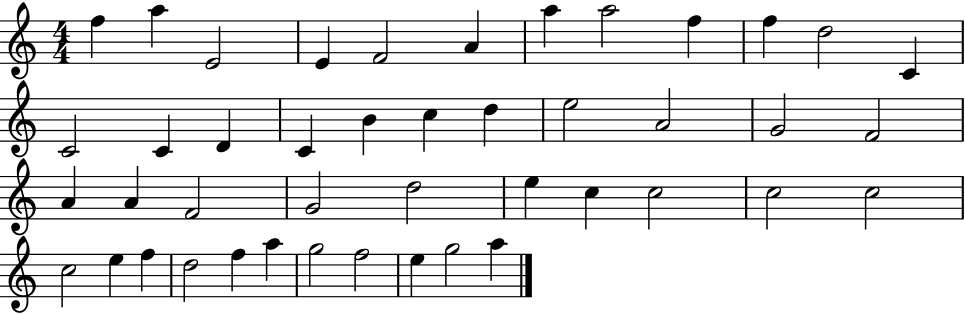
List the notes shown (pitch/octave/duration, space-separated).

F5/q A5/q E4/h E4/q F4/h A4/q A5/q A5/h F5/q F5/q D5/h C4/q C4/h C4/q D4/q C4/q B4/q C5/q D5/q E5/h A4/h G4/h F4/h A4/q A4/q F4/h G4/h D5/h E5/q C5/q C5/h C5/h C5/h C5/h E5/q F5/q D5/h F5/q A5/q G5/h F5/h E5/q G5/h A5/q